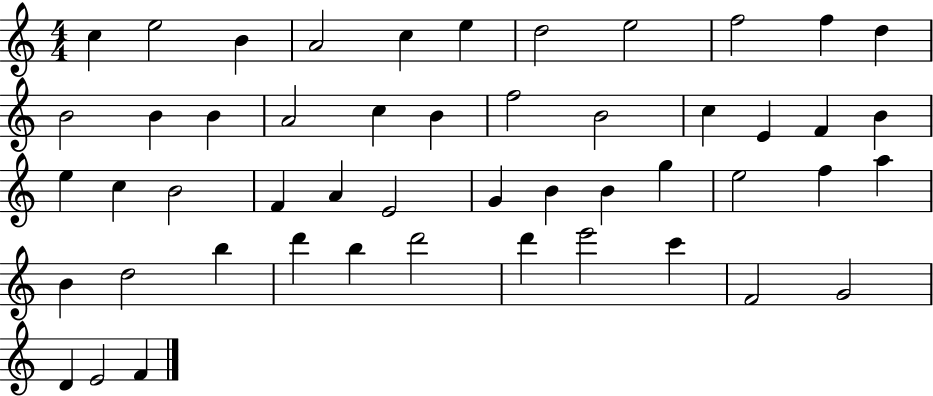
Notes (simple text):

C5/q E5/h B4/q A4/h C5/q E5/q D5/h E5/h F5/h F5/q D5/q B4/h B4/q B4/q A4/h C5/q B4/q F5/h B4/h C5/q E4/q F4/q B4/q E5/q C5/q B4/h F4/q A4/q E4/h G4/q B4/q B4/q G5/q E5/h F5/q A5/q B4/q D5/h B5/q D6/q B5/q D6/h D6/q E6/h C6/q F4/h G4/h D4/q E4/h F4/q